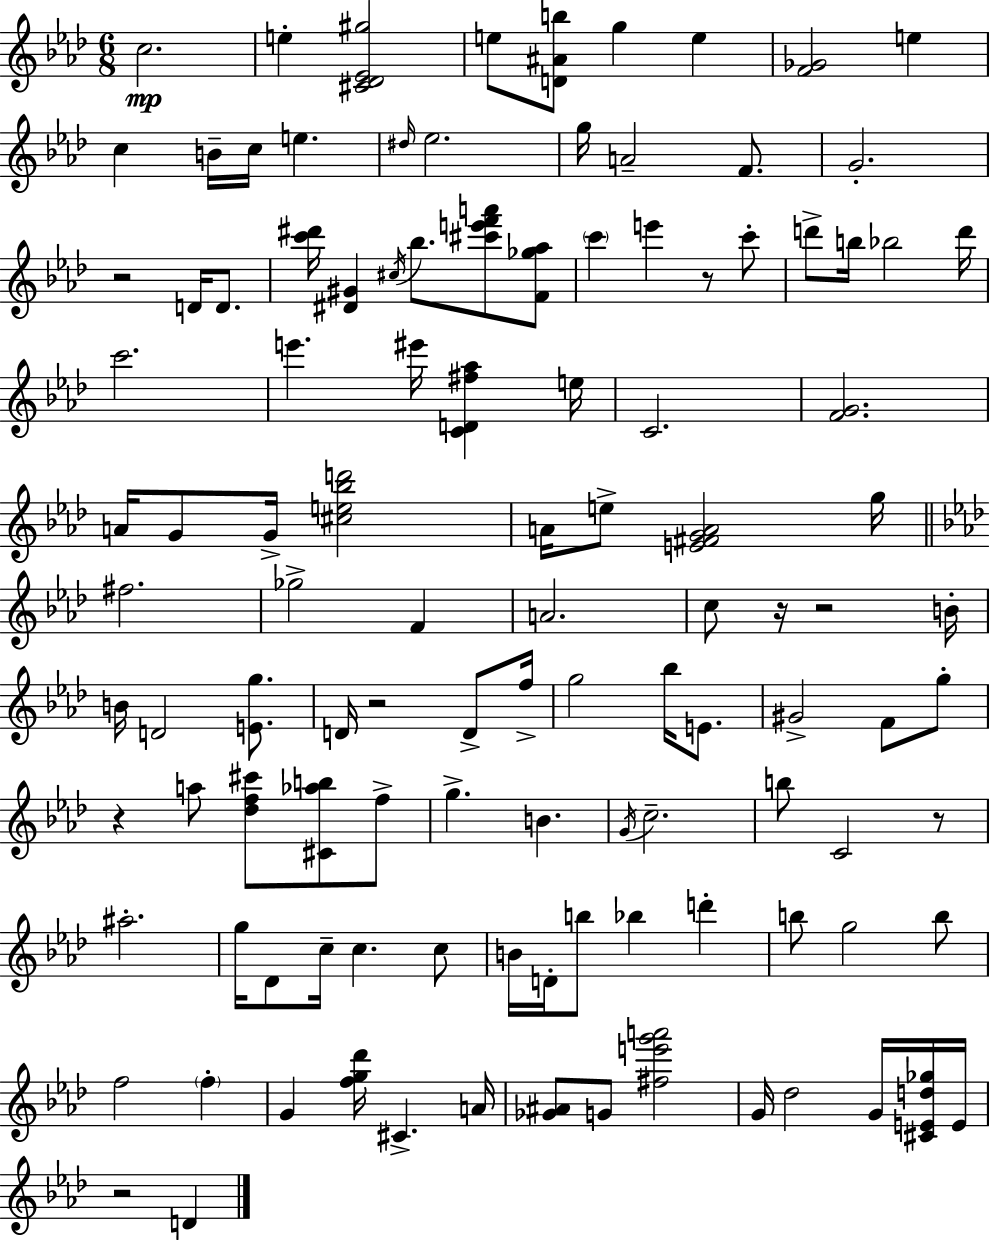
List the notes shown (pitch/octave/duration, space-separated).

C5/h. E5/q [C#4,Db4,Eb4,G#5]/h E5/e [D4,A#4,B5]/e G5/q E5/q [F4,Gb4]/h E5/q C5/q B4/s C5/s E5/q. {D#5/s} Eb5/h. G5/s A4/h F4/e. G4/h. R/h D4/s D4/e. [C6,D#6]/s [D#4,G#4]/q {C#5/s} Bb5/e. [C#6,E6,F6,A6]/e [F4,Gb5,Ab5]/e C6/q E6/q R/e C6/e D6/e B5/s Bb5/h D6/s C6/h. E6/q. E#6/s [C4,D4,F#5,Ab5]/q E5/s C4/h. [F4,G4]/h. A4/s G4/e G4/s [C#5,E5,Bb5,D6]/h A4/s E5/e [E4,F#4,G4,A4]/h G5/s F#5/h. Gb5/h F4/q A4/h. C5/e R/s R/h B4/s B4/s D4/h [E4,G5]/e. D4/s R/h D4/e F5/s G5/h Bb5/s E4/e. G#4/h F4/e G5/e R/q A5/e [Db5,F5,C#6]/e [C#4,Ab5,B5]/e F5/e G5/q. B4/q. {G4/s} C5/h. B5/e C4/h R/e A#5/h. G5/s Db4/e C5/s C5/q. C5/e B4/s D4/s B5/e Bb5/q D6/q B5/e G5/h B5/e F5/h F5/q G4/q [F5,G5,Db6]/s C#4/q. A4/s [Gb4,A#4]/e G4/e [F#5,E6,G6,A6]/h G4/s Db5/h G4/s [C#4,E4,D5,Gb5]/s E4/s R/h D4/q